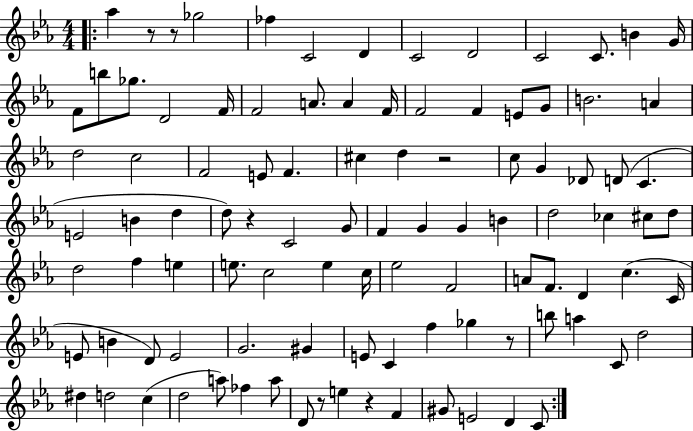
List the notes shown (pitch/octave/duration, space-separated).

Ab5/q R/e R/e Gb5/h Fb5/q C4/h D4/q C4/h D4/h C4/h C4/e. B4/q G4/s F4/e B5/e Gb5/e. D4/h F4/s F4/h A4/e. A4/q F4/s F4/h F4/q E4/e G4/e B4/h. A4/q D5/h C5/h F4/h E4/e F4/q. C#5/q D5/q R/h C5/e G4/q Db4/e D4/e C4/q. E4/h B4/q D5/q D5/e R/q C4/h G4/e F4/q G4/q G4/q B4/q D5/h Cb5/q C#5/e D5/e D5/h F5/q E5/q E5/e. C5/h E5/q C5/s Eb5/h F4/h A4/e F4/e. D4/q C5/q. C4/s E4/e B4/q D4/e E4/h G4/h. G#4/q E4/e C4/q F5/q Gb5/q R/e B5/e A5/q C4/e D5/h D#5/q D5/h C5/q D5/h A5/e Fb5/q A5/e D4/e R/e E5/q R/q F4/q G#4/e E4/h D4/q C4/e